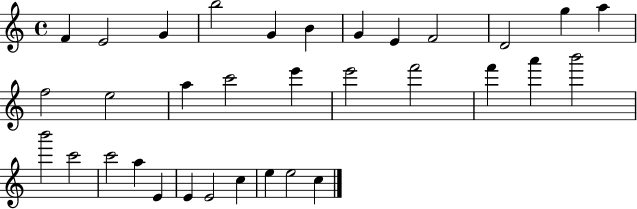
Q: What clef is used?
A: treble